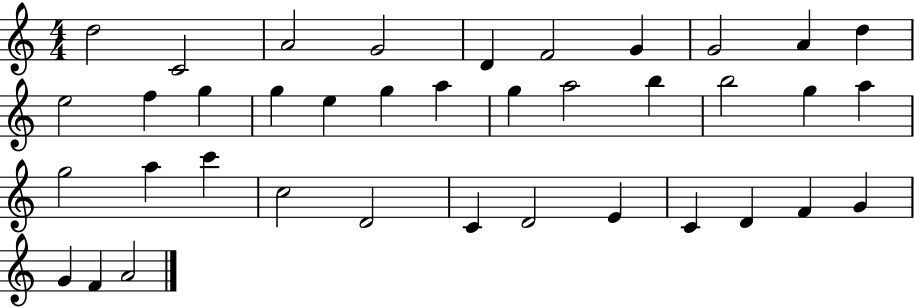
{
  \clef treble
  \numericTimeSignature
  \time 4/4
  \key c \major
  d''2 c'2 | a'2 g'2 | d'4 f'2 g'4 | g'2 a'4 d''4 | \break e''2 f''4 g''4 | g''4 e''4 g''4 a''4 | g''4 a''2 b''4 | b''2 g''4 a''4 | \break g''2 a''4 c'''4 | c''2 d'2 | c'4 d'2 e'4 | c'4 d'4 f'4 g'4 | \break g'4 f'4 a'2 | \bar "|."
}